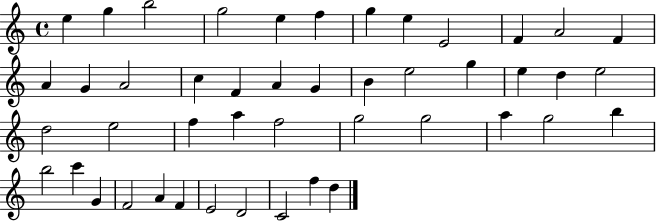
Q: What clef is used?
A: treble